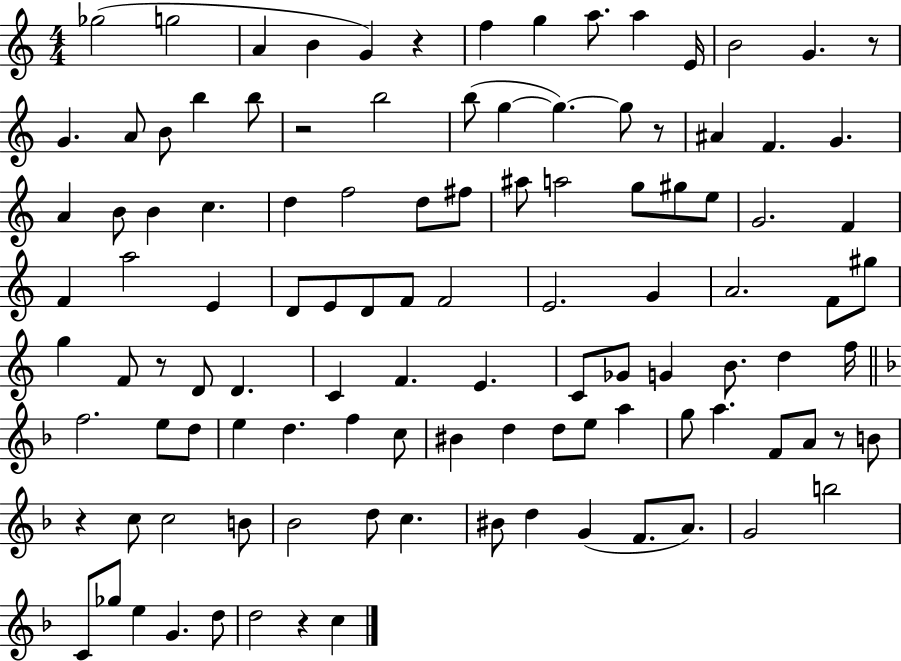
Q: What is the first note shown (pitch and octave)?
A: Gb5